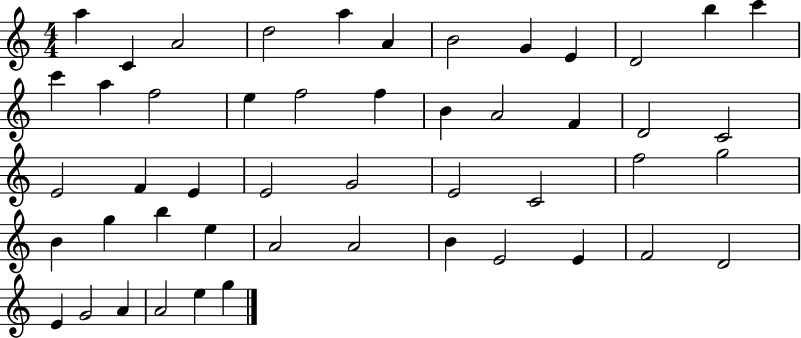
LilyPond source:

{
  \clef treble
  \numericTimeSignature
  \time 4/4
  \key c \major
  a''4 c'4 a'2 | d''2 a''4 a'4 | b'2 g'4 e'4 | d'2 b''4 c'''4 | \break c'''4 a''4 f''2 | e''4 f''2 f''4 | b'4 a'2 f'4 | d'2 c'2 | \break e'2 f'4 e'4 | e'2 g'2 | e'2 c'2 | f''2 g''2 | \break b'4 g''4 b''4 e''4 | a'2 a'2 | b'4 e'2 e'4 | f'2 d'2 | \break e'4 g'2 a'4 | a'2 e''4 g''4 | \bar "|."
}